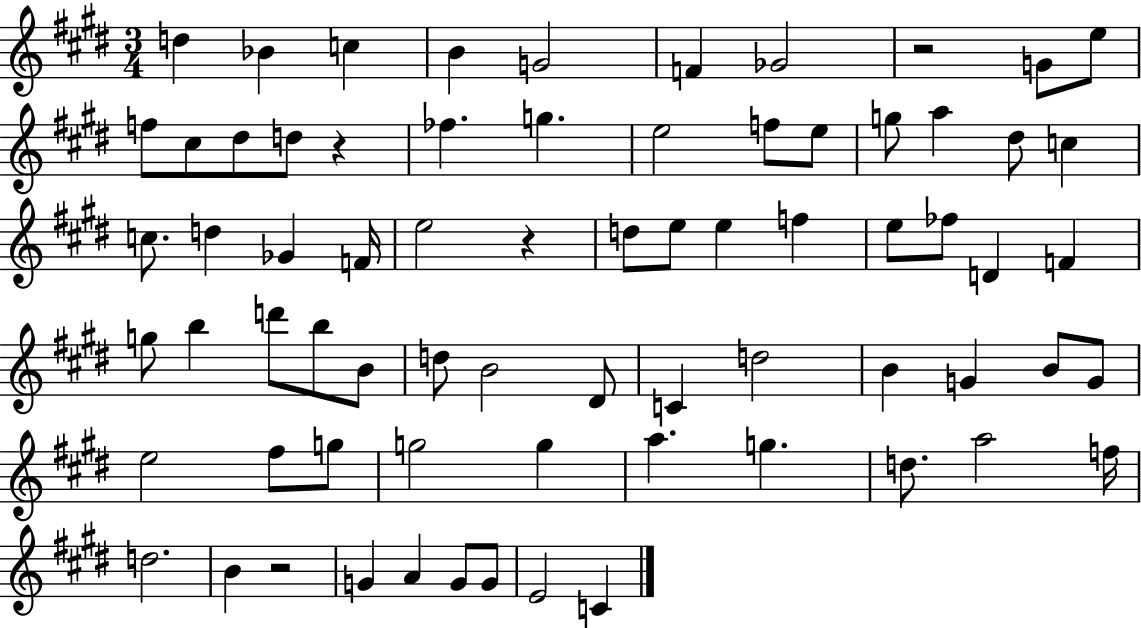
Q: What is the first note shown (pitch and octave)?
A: D5